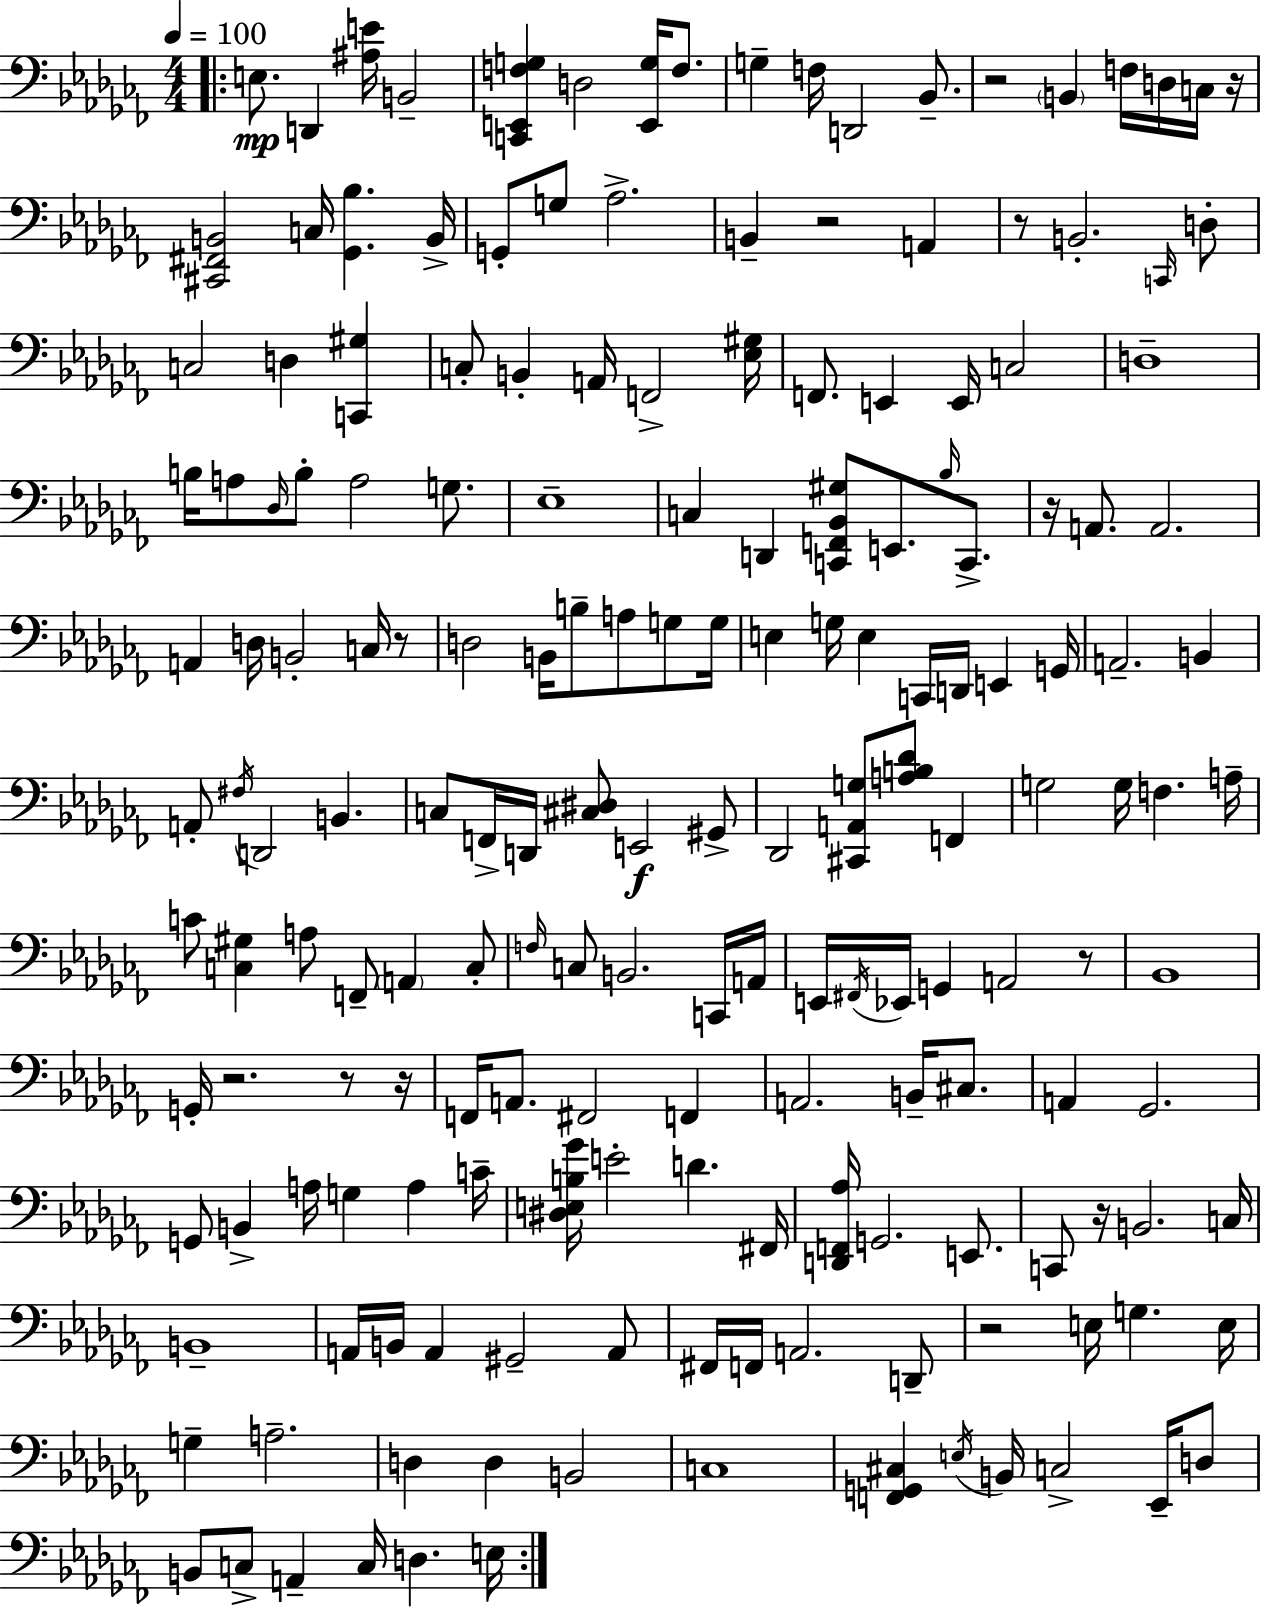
X:1
T:
M:4/4
L:1/8
Q:1/4=100
K:Abm clef=bass
|: !mp!=E,3/2 =D,,2 [^A,=E]/2 !tenuto!=B,,4 | [=C,,=E,,=F,=G,]2 =D,4 [=E,,=G,]/2 =F,3/2 | !tenuto!=G,2 =F,/2 =D,,4 !tenuto!B,,3/2 | z4 =B,,2 =F,/2 =D,/2 =C,/2 z/2 |
[^C,,^F,,=B,,]4 =C,/2 [G,,_B,]3 !accent!=B,,/2 | .=G,, =G, !accent!A,6 | !tenuto!=B,,2 z4 =A,,2 | z .=B,,6 {=C,,/2} .=D, |
=C,4 =D,2 [=C,,^G,]2 | .=C, .=B,,2 =A,,/2 !accent!=F,,4 [E,^G,]/2 | =F,,3/2 =E,,2 =E,,/2 =C,4 | !tenuto!=D,8 |
=B,/2 =A, {D,/2} .=B, =A,4 =G,3/2 | !tenuto!E,8 | =C,2 =D,,2 [=C,,=F,,B,,^G,] =E,,3/2 {B,/2} !accent!=C,,3/2 | z/2 =A,,3/2 =A,,6 |
=A,,2 =D,/2 .=B,,4 =C,/2 z | =D,4 =B,,/2 !tenuto!=B, =A, =G, =G,/2 | =E,2 =G,/2 =E,2 =C,,/2 =D,,/2 =E,,2 =G,,/2 | !tenuto!=A,,6 =B,,2 |
.=A,, {/^F,/2} =D,,4 =B,,3 | =C, !accent!=F,,/2 =D,,/2 [^C,^D,] !f!=E,,4 !accent!^G,, | D,,4 [^C,,=A,,=G,] [=A,=B,D] =F,,2 | =G,4 =G,/2 =F,3 !tenuto!=A,/2 |
=C [=C,^G,]2 =A, !tenuto!=F,, =A,,2 .=C, | {=F,/2} =C, =B,,6 =C,,/2 =A,,/2 | =E,,/2 {/^F,,/2} _E,,/2 =G,,2 =A,,4 z | B,,8 |
.=G,,/2 z6 z z/2 | =F,,/2 =A,,3/2 ^F,,4 =F,,2 | =A,,6 !tenuto!=B,,/2 ^C,3/2 | =A,,2 G,,6 |
=G,, !accent!=B,,2 =A,/2 =G,2 =A,2 !tenuto!=C/2 | [^D,=E,=B,G]/2 .=E4 =D3 ^F,,/2 | [=D,,=F,,A,]/2 =G,,6 =E,,3/2 | =C,, z/2 =B,,6 =C,/2 |
!tenuto!=B,,8 | =A,,/2 =B,,/2 =A,,2 !tenuto!^G,,4 =A,, | ^F,,/2 =F,,/2 =A,,6 !tenuto!=D,, | z4 =E,/2 =G,3 =E,/2 |
!tenuto!=G,2 !tenuto!=A,6 | =D,2 =D,2 =B,,4 | =C,8 | [=F,,=G,,^C,]2 {/=E,/2} =B,,/2 !accent!=C,4 !tenuto!_E,,/2 =D, |
=B,, !accent!=C, !tenuto!=A,,2 =C,/2 =D,3 =E,/2 :|